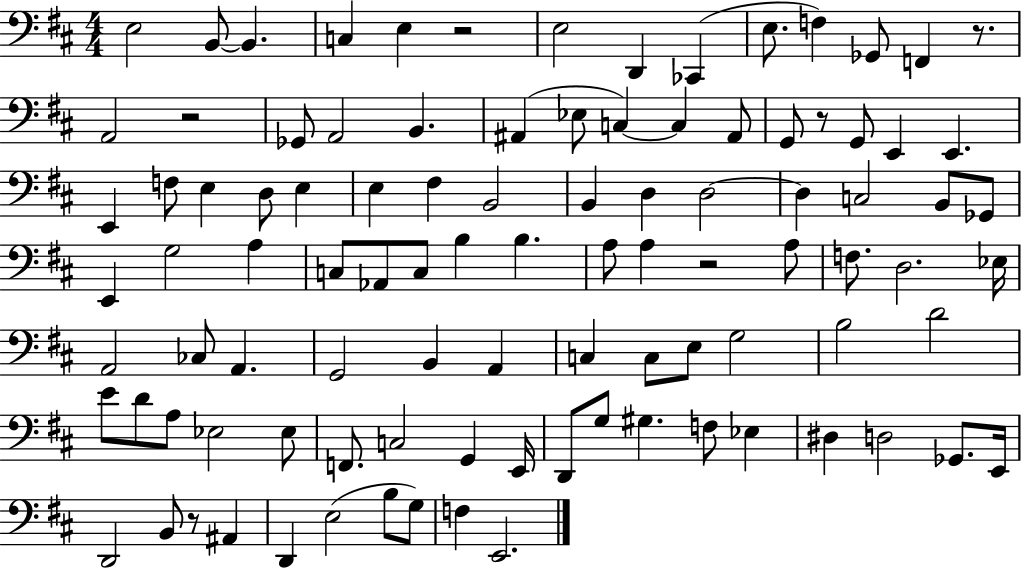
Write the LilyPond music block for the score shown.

{
  \clef bass
  \numericTimeSignature
  \time 4/4
  \key d \major
  e2 b,8~ b,4. | c4 e4 r2 | e2 d,4 ces,4( | e8. f4) ges,8 f,4 r8. | \break a,2 r2 | ges,8 a,2 b,4. | ais,4( ees8 c4~) c4 ais,8 | g,8 r8 g,8 e,4 e,4. | \break e,4 f8 e4 d8 e4 | e4 fis4 b,2 | b,4 d4 d2~ | d4 c2 b,8 ges,8 | \break e,4 g2 a4 | c8 aes,8 c8 b4 b4. | a8 a4 r2 a8 | f8. d2. ees16 | \break a,2 ces8 a,4. | g,2 b,4 a,4 | c4 c8 e8 g2 | b2 d'2 | \break e'8 d'8 a8 ees2 ees8 | f,8. c2 g,4 e,16 | d,8 g8 gis4. f8 ees4 | dis4 d2 ges,8. e,16 | \break d,2 b,8 r8 ais,4 | d,4 e2( b8 g8) | f4 e,2. | \bar "|."
}